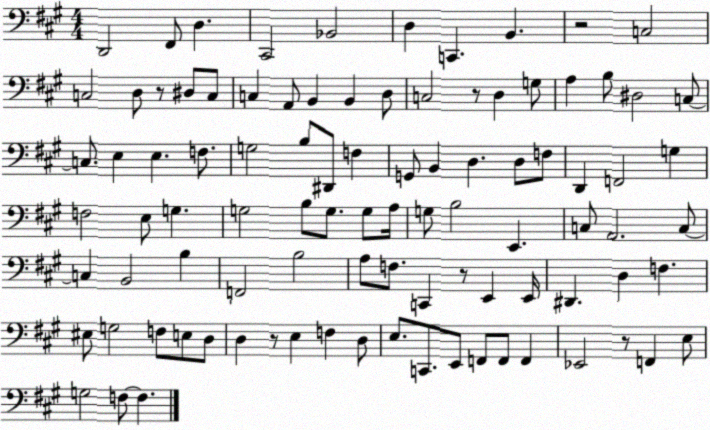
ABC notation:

X:1
T:
M:4/4
L:1/8
K:A clef=bass
D,,4 F,, D,3 | C,,4 _B,,4 | D,2 =C,,3 B,,3 | z4 =C,4 |
=C,4 D, z ^D, =C, | =C,2 A,, B,,2 B,,2 D, | =C,4 z D,2 =G, | A,2 B, ^D,4 =C,- |
=C,3/2 E,2 E,3 =F,3/2 | =G,4 B, ^D,, =F,2 | =G,, B,,2 D,3 D, =F, | D,,2 =F,,4 =G,2 |
=F,4 E, =G,3 | =G,4 B, =G,3/2 =G, A,/2 | =G, B,4 E,,3 | =C, A,,6 =C,- |
=C,2 B,,4 B,2 | =F,,4 B,4 | A, =F,3/2 =C,,2 z E,,2 E,,/2 | ^D,,3 =D,2 =F,3 |
^E, =G,4 =F, =E, D, | D,2 z E,2 =F,2 D, | E,3/2 =C,,3/2 E,, =F,, =F,, =F,,2 | _E,,4 z =F,,2 =E, |
=G,4 =F,- =F,3 |]